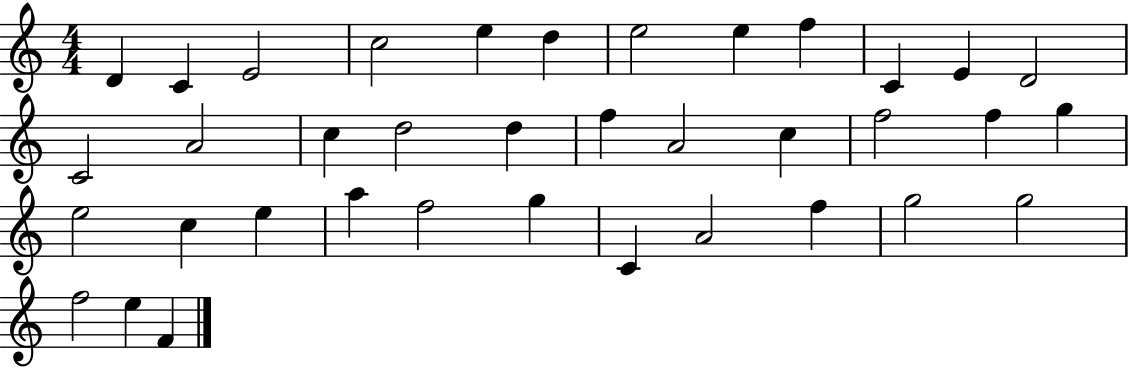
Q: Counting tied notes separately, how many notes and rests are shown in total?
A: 37